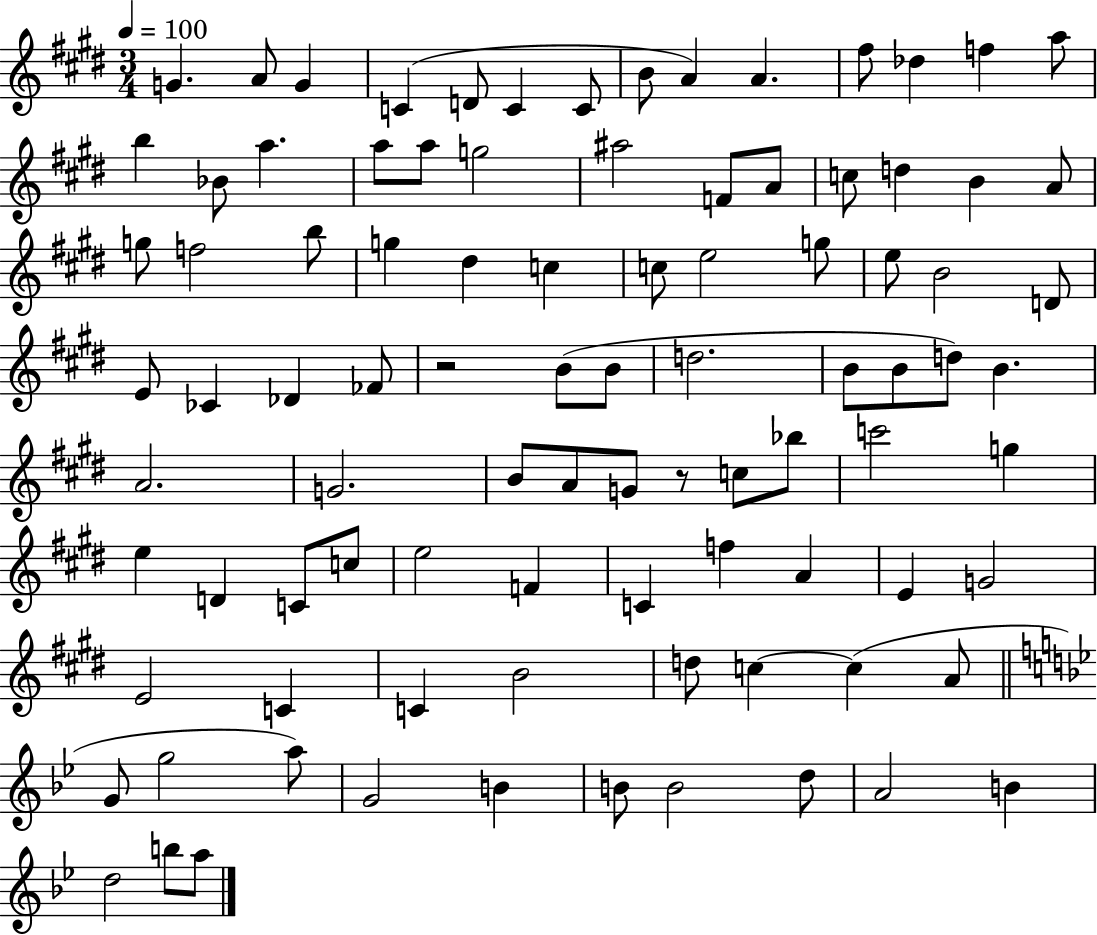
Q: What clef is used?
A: treble